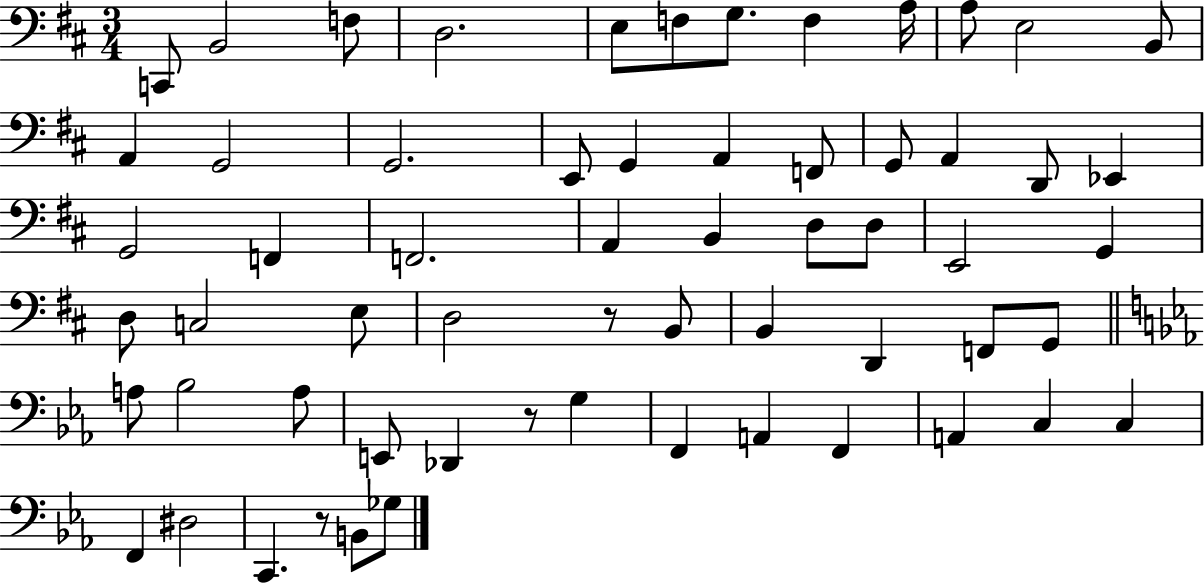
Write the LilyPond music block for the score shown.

{
  \clef bass
  \numericTimeSignature
  \time 3/4
  \key d \major
  c,8 b,2 f8 | d2. | e8 f8 g8. f4 a16 | a8 e2 b,8 | \break a,4 g,2 | g,2. | e,8 g,4 a,4 f,8 | g,8 a,4 d,8 ees,4 | \break g,2 f,4 | f,2. | a,4 b,4 d8 d8 | e,2 g,4 | \break d8 c2 e8 | d2 r8 b,8 | b,4 d,4 f,8 g,8 | \bar "||" \break \key ees \major a8 bes2 a8 | e,8 des,4 r8 g4 | f,4 a,4 f,4 | a,4 c4 c4 | \break f,4 dis2 | c,4. r8 b,8 ges8 | \bar "|."
}